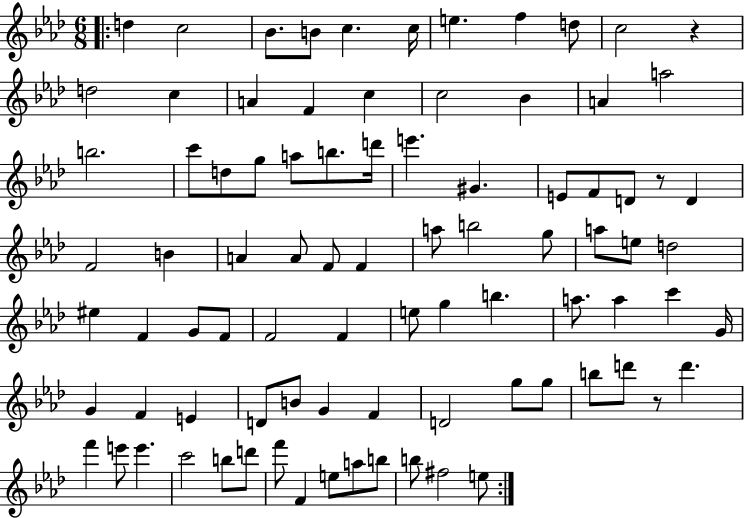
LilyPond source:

{
  \clef treble
  \numericTimeSignature
  \time 6/8
  \key aes \major
  \repeat volta 2 { \bar ".|:" d''4 c''2 | bes'8. b'8 c''4. c''16 | e''4. f''4 d''8 | c''2 r4 | \break d''2 c''4 | a'4 f'4 c''4 | c''2 bes'4 | a'4 a''2 | \break b''2. | c'''8 d''8 g''8 a''8 b''8. d'''16 | e'''4. gis'4. | e'8 f'8 d'8 r8 d'4 | \break f'2 b'4 | a'4 a'8 f'8 f'4 | a''8 b''2 g''8 | a''8 e''8 d''2 | \break eis''4 f'4 g'8 f'8 | f'2 f'4 | e''8 g''4 b''4. | a''8. a''4 c'''4 g'16 | \break g'4 f'4 e'4 | d'8 b'8 g'4 f'4 | d'2 g''8 g''8 | b''8 d'''8 r8 d'''4. | \break f'''4 e'''8 e'''4. | c'''2 b''8 d'''8 | f'''8 f'4 e''8 a''8 b''8 | b''8 fis''2 e''8 | \break }
}